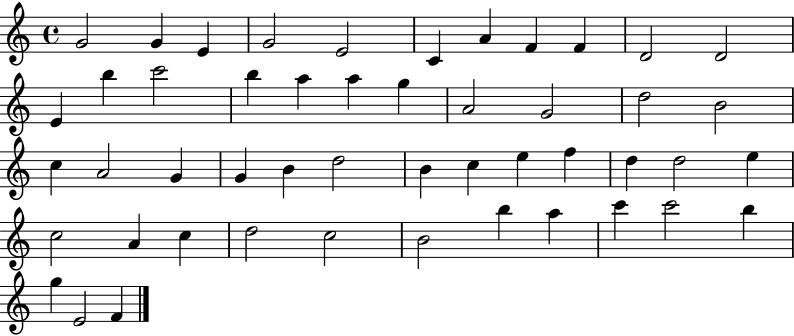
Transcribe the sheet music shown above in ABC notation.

X:1
T:
M:C
L:1/8
K:C
G4 G2 E2 | G4 E4 | C2 A2 F2 F2 | D4 D4 |
E2 b2 c'4 | b2 a2 a2 g2 | A4 G4 | d4 B4 |
c2 A4 G2 | G2 B2 d4 | B2 c2 e2 f2 | d2 d4 e2 |
c4 A2 c2 | d4 c4 | B4 b2 a2 | c'2 c'4 b2 |
g2 E4 F2 |]